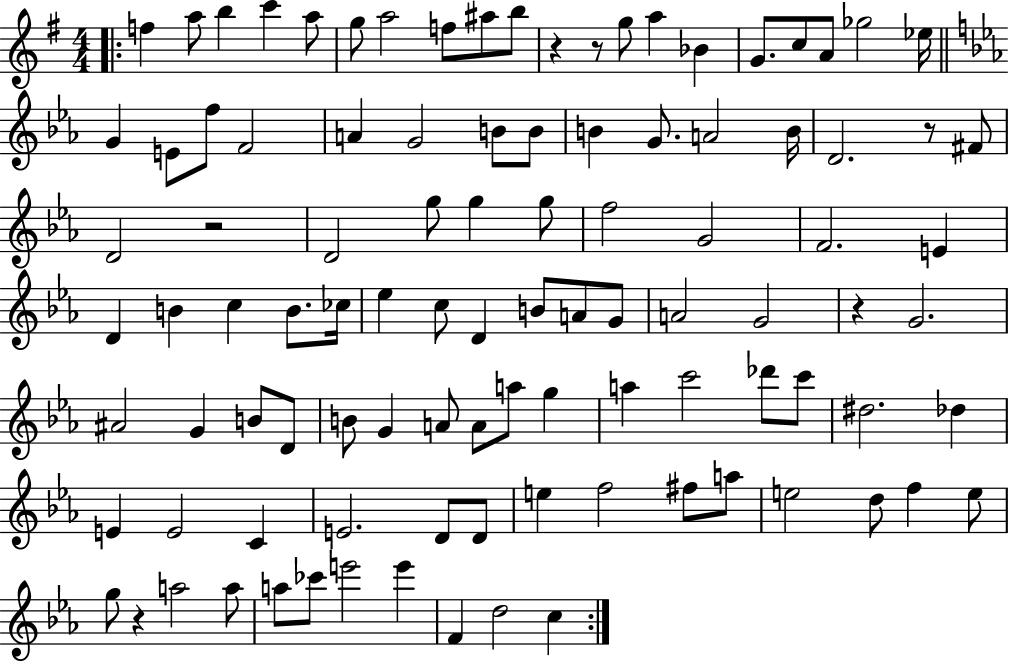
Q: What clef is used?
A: treble